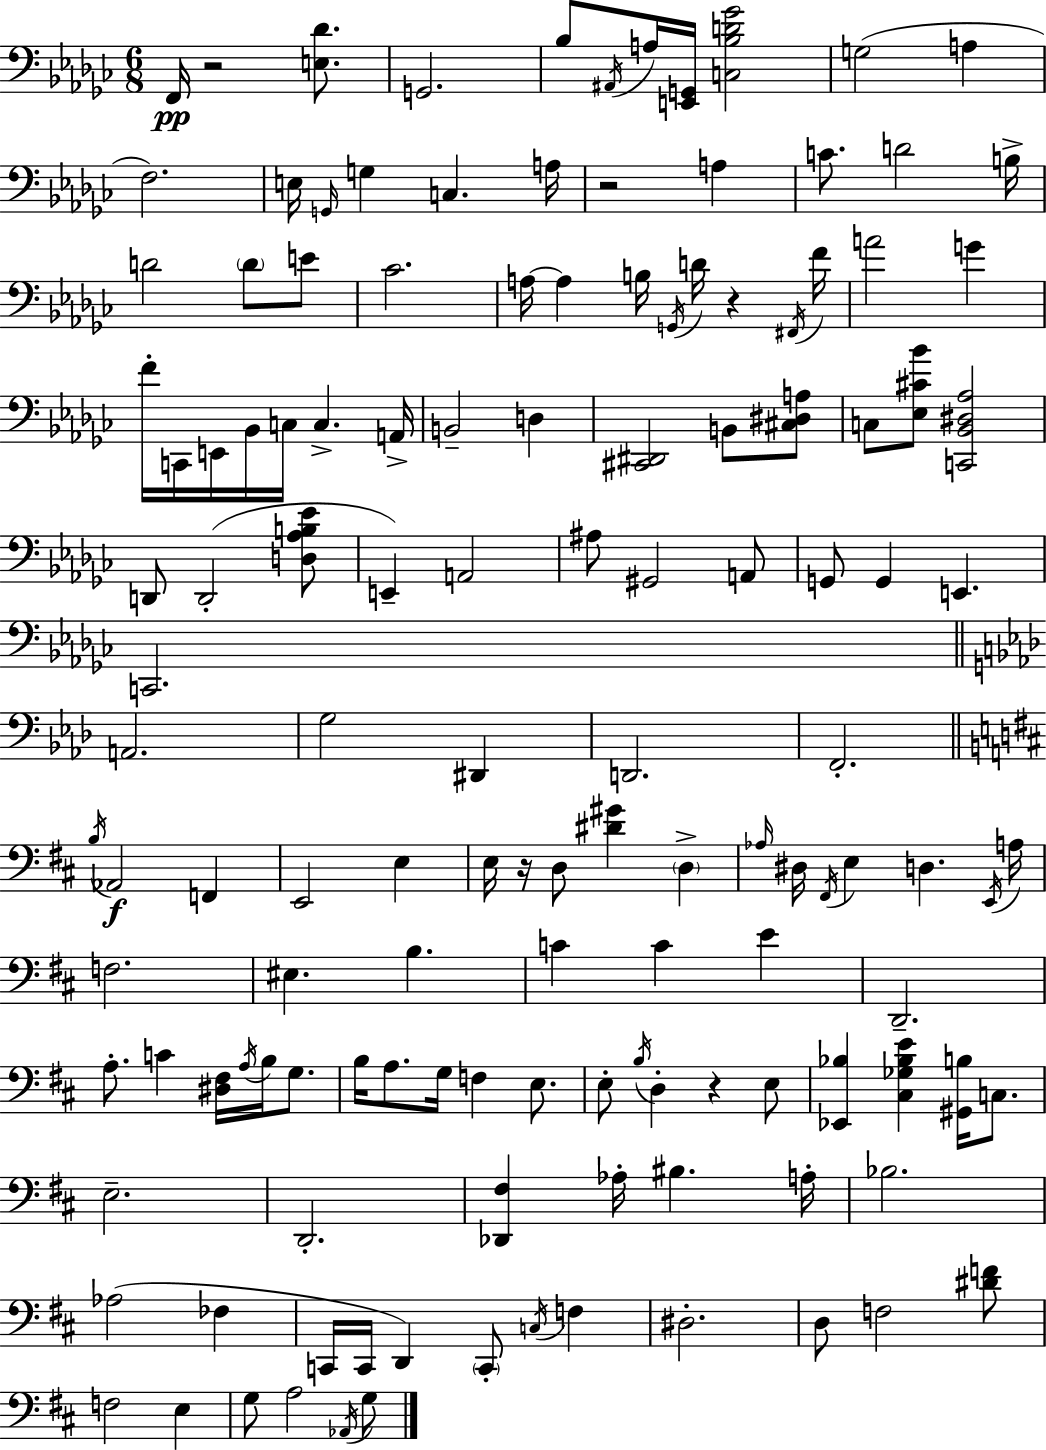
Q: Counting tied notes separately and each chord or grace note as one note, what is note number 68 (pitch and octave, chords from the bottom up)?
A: F2